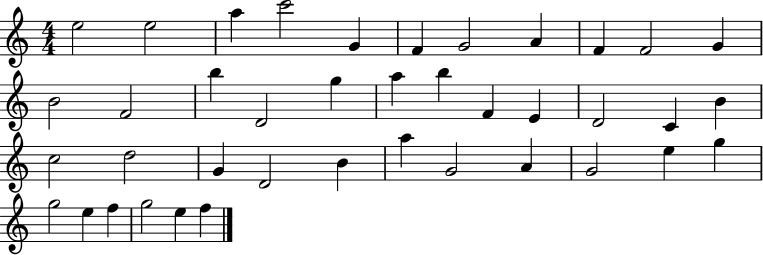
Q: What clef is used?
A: treble